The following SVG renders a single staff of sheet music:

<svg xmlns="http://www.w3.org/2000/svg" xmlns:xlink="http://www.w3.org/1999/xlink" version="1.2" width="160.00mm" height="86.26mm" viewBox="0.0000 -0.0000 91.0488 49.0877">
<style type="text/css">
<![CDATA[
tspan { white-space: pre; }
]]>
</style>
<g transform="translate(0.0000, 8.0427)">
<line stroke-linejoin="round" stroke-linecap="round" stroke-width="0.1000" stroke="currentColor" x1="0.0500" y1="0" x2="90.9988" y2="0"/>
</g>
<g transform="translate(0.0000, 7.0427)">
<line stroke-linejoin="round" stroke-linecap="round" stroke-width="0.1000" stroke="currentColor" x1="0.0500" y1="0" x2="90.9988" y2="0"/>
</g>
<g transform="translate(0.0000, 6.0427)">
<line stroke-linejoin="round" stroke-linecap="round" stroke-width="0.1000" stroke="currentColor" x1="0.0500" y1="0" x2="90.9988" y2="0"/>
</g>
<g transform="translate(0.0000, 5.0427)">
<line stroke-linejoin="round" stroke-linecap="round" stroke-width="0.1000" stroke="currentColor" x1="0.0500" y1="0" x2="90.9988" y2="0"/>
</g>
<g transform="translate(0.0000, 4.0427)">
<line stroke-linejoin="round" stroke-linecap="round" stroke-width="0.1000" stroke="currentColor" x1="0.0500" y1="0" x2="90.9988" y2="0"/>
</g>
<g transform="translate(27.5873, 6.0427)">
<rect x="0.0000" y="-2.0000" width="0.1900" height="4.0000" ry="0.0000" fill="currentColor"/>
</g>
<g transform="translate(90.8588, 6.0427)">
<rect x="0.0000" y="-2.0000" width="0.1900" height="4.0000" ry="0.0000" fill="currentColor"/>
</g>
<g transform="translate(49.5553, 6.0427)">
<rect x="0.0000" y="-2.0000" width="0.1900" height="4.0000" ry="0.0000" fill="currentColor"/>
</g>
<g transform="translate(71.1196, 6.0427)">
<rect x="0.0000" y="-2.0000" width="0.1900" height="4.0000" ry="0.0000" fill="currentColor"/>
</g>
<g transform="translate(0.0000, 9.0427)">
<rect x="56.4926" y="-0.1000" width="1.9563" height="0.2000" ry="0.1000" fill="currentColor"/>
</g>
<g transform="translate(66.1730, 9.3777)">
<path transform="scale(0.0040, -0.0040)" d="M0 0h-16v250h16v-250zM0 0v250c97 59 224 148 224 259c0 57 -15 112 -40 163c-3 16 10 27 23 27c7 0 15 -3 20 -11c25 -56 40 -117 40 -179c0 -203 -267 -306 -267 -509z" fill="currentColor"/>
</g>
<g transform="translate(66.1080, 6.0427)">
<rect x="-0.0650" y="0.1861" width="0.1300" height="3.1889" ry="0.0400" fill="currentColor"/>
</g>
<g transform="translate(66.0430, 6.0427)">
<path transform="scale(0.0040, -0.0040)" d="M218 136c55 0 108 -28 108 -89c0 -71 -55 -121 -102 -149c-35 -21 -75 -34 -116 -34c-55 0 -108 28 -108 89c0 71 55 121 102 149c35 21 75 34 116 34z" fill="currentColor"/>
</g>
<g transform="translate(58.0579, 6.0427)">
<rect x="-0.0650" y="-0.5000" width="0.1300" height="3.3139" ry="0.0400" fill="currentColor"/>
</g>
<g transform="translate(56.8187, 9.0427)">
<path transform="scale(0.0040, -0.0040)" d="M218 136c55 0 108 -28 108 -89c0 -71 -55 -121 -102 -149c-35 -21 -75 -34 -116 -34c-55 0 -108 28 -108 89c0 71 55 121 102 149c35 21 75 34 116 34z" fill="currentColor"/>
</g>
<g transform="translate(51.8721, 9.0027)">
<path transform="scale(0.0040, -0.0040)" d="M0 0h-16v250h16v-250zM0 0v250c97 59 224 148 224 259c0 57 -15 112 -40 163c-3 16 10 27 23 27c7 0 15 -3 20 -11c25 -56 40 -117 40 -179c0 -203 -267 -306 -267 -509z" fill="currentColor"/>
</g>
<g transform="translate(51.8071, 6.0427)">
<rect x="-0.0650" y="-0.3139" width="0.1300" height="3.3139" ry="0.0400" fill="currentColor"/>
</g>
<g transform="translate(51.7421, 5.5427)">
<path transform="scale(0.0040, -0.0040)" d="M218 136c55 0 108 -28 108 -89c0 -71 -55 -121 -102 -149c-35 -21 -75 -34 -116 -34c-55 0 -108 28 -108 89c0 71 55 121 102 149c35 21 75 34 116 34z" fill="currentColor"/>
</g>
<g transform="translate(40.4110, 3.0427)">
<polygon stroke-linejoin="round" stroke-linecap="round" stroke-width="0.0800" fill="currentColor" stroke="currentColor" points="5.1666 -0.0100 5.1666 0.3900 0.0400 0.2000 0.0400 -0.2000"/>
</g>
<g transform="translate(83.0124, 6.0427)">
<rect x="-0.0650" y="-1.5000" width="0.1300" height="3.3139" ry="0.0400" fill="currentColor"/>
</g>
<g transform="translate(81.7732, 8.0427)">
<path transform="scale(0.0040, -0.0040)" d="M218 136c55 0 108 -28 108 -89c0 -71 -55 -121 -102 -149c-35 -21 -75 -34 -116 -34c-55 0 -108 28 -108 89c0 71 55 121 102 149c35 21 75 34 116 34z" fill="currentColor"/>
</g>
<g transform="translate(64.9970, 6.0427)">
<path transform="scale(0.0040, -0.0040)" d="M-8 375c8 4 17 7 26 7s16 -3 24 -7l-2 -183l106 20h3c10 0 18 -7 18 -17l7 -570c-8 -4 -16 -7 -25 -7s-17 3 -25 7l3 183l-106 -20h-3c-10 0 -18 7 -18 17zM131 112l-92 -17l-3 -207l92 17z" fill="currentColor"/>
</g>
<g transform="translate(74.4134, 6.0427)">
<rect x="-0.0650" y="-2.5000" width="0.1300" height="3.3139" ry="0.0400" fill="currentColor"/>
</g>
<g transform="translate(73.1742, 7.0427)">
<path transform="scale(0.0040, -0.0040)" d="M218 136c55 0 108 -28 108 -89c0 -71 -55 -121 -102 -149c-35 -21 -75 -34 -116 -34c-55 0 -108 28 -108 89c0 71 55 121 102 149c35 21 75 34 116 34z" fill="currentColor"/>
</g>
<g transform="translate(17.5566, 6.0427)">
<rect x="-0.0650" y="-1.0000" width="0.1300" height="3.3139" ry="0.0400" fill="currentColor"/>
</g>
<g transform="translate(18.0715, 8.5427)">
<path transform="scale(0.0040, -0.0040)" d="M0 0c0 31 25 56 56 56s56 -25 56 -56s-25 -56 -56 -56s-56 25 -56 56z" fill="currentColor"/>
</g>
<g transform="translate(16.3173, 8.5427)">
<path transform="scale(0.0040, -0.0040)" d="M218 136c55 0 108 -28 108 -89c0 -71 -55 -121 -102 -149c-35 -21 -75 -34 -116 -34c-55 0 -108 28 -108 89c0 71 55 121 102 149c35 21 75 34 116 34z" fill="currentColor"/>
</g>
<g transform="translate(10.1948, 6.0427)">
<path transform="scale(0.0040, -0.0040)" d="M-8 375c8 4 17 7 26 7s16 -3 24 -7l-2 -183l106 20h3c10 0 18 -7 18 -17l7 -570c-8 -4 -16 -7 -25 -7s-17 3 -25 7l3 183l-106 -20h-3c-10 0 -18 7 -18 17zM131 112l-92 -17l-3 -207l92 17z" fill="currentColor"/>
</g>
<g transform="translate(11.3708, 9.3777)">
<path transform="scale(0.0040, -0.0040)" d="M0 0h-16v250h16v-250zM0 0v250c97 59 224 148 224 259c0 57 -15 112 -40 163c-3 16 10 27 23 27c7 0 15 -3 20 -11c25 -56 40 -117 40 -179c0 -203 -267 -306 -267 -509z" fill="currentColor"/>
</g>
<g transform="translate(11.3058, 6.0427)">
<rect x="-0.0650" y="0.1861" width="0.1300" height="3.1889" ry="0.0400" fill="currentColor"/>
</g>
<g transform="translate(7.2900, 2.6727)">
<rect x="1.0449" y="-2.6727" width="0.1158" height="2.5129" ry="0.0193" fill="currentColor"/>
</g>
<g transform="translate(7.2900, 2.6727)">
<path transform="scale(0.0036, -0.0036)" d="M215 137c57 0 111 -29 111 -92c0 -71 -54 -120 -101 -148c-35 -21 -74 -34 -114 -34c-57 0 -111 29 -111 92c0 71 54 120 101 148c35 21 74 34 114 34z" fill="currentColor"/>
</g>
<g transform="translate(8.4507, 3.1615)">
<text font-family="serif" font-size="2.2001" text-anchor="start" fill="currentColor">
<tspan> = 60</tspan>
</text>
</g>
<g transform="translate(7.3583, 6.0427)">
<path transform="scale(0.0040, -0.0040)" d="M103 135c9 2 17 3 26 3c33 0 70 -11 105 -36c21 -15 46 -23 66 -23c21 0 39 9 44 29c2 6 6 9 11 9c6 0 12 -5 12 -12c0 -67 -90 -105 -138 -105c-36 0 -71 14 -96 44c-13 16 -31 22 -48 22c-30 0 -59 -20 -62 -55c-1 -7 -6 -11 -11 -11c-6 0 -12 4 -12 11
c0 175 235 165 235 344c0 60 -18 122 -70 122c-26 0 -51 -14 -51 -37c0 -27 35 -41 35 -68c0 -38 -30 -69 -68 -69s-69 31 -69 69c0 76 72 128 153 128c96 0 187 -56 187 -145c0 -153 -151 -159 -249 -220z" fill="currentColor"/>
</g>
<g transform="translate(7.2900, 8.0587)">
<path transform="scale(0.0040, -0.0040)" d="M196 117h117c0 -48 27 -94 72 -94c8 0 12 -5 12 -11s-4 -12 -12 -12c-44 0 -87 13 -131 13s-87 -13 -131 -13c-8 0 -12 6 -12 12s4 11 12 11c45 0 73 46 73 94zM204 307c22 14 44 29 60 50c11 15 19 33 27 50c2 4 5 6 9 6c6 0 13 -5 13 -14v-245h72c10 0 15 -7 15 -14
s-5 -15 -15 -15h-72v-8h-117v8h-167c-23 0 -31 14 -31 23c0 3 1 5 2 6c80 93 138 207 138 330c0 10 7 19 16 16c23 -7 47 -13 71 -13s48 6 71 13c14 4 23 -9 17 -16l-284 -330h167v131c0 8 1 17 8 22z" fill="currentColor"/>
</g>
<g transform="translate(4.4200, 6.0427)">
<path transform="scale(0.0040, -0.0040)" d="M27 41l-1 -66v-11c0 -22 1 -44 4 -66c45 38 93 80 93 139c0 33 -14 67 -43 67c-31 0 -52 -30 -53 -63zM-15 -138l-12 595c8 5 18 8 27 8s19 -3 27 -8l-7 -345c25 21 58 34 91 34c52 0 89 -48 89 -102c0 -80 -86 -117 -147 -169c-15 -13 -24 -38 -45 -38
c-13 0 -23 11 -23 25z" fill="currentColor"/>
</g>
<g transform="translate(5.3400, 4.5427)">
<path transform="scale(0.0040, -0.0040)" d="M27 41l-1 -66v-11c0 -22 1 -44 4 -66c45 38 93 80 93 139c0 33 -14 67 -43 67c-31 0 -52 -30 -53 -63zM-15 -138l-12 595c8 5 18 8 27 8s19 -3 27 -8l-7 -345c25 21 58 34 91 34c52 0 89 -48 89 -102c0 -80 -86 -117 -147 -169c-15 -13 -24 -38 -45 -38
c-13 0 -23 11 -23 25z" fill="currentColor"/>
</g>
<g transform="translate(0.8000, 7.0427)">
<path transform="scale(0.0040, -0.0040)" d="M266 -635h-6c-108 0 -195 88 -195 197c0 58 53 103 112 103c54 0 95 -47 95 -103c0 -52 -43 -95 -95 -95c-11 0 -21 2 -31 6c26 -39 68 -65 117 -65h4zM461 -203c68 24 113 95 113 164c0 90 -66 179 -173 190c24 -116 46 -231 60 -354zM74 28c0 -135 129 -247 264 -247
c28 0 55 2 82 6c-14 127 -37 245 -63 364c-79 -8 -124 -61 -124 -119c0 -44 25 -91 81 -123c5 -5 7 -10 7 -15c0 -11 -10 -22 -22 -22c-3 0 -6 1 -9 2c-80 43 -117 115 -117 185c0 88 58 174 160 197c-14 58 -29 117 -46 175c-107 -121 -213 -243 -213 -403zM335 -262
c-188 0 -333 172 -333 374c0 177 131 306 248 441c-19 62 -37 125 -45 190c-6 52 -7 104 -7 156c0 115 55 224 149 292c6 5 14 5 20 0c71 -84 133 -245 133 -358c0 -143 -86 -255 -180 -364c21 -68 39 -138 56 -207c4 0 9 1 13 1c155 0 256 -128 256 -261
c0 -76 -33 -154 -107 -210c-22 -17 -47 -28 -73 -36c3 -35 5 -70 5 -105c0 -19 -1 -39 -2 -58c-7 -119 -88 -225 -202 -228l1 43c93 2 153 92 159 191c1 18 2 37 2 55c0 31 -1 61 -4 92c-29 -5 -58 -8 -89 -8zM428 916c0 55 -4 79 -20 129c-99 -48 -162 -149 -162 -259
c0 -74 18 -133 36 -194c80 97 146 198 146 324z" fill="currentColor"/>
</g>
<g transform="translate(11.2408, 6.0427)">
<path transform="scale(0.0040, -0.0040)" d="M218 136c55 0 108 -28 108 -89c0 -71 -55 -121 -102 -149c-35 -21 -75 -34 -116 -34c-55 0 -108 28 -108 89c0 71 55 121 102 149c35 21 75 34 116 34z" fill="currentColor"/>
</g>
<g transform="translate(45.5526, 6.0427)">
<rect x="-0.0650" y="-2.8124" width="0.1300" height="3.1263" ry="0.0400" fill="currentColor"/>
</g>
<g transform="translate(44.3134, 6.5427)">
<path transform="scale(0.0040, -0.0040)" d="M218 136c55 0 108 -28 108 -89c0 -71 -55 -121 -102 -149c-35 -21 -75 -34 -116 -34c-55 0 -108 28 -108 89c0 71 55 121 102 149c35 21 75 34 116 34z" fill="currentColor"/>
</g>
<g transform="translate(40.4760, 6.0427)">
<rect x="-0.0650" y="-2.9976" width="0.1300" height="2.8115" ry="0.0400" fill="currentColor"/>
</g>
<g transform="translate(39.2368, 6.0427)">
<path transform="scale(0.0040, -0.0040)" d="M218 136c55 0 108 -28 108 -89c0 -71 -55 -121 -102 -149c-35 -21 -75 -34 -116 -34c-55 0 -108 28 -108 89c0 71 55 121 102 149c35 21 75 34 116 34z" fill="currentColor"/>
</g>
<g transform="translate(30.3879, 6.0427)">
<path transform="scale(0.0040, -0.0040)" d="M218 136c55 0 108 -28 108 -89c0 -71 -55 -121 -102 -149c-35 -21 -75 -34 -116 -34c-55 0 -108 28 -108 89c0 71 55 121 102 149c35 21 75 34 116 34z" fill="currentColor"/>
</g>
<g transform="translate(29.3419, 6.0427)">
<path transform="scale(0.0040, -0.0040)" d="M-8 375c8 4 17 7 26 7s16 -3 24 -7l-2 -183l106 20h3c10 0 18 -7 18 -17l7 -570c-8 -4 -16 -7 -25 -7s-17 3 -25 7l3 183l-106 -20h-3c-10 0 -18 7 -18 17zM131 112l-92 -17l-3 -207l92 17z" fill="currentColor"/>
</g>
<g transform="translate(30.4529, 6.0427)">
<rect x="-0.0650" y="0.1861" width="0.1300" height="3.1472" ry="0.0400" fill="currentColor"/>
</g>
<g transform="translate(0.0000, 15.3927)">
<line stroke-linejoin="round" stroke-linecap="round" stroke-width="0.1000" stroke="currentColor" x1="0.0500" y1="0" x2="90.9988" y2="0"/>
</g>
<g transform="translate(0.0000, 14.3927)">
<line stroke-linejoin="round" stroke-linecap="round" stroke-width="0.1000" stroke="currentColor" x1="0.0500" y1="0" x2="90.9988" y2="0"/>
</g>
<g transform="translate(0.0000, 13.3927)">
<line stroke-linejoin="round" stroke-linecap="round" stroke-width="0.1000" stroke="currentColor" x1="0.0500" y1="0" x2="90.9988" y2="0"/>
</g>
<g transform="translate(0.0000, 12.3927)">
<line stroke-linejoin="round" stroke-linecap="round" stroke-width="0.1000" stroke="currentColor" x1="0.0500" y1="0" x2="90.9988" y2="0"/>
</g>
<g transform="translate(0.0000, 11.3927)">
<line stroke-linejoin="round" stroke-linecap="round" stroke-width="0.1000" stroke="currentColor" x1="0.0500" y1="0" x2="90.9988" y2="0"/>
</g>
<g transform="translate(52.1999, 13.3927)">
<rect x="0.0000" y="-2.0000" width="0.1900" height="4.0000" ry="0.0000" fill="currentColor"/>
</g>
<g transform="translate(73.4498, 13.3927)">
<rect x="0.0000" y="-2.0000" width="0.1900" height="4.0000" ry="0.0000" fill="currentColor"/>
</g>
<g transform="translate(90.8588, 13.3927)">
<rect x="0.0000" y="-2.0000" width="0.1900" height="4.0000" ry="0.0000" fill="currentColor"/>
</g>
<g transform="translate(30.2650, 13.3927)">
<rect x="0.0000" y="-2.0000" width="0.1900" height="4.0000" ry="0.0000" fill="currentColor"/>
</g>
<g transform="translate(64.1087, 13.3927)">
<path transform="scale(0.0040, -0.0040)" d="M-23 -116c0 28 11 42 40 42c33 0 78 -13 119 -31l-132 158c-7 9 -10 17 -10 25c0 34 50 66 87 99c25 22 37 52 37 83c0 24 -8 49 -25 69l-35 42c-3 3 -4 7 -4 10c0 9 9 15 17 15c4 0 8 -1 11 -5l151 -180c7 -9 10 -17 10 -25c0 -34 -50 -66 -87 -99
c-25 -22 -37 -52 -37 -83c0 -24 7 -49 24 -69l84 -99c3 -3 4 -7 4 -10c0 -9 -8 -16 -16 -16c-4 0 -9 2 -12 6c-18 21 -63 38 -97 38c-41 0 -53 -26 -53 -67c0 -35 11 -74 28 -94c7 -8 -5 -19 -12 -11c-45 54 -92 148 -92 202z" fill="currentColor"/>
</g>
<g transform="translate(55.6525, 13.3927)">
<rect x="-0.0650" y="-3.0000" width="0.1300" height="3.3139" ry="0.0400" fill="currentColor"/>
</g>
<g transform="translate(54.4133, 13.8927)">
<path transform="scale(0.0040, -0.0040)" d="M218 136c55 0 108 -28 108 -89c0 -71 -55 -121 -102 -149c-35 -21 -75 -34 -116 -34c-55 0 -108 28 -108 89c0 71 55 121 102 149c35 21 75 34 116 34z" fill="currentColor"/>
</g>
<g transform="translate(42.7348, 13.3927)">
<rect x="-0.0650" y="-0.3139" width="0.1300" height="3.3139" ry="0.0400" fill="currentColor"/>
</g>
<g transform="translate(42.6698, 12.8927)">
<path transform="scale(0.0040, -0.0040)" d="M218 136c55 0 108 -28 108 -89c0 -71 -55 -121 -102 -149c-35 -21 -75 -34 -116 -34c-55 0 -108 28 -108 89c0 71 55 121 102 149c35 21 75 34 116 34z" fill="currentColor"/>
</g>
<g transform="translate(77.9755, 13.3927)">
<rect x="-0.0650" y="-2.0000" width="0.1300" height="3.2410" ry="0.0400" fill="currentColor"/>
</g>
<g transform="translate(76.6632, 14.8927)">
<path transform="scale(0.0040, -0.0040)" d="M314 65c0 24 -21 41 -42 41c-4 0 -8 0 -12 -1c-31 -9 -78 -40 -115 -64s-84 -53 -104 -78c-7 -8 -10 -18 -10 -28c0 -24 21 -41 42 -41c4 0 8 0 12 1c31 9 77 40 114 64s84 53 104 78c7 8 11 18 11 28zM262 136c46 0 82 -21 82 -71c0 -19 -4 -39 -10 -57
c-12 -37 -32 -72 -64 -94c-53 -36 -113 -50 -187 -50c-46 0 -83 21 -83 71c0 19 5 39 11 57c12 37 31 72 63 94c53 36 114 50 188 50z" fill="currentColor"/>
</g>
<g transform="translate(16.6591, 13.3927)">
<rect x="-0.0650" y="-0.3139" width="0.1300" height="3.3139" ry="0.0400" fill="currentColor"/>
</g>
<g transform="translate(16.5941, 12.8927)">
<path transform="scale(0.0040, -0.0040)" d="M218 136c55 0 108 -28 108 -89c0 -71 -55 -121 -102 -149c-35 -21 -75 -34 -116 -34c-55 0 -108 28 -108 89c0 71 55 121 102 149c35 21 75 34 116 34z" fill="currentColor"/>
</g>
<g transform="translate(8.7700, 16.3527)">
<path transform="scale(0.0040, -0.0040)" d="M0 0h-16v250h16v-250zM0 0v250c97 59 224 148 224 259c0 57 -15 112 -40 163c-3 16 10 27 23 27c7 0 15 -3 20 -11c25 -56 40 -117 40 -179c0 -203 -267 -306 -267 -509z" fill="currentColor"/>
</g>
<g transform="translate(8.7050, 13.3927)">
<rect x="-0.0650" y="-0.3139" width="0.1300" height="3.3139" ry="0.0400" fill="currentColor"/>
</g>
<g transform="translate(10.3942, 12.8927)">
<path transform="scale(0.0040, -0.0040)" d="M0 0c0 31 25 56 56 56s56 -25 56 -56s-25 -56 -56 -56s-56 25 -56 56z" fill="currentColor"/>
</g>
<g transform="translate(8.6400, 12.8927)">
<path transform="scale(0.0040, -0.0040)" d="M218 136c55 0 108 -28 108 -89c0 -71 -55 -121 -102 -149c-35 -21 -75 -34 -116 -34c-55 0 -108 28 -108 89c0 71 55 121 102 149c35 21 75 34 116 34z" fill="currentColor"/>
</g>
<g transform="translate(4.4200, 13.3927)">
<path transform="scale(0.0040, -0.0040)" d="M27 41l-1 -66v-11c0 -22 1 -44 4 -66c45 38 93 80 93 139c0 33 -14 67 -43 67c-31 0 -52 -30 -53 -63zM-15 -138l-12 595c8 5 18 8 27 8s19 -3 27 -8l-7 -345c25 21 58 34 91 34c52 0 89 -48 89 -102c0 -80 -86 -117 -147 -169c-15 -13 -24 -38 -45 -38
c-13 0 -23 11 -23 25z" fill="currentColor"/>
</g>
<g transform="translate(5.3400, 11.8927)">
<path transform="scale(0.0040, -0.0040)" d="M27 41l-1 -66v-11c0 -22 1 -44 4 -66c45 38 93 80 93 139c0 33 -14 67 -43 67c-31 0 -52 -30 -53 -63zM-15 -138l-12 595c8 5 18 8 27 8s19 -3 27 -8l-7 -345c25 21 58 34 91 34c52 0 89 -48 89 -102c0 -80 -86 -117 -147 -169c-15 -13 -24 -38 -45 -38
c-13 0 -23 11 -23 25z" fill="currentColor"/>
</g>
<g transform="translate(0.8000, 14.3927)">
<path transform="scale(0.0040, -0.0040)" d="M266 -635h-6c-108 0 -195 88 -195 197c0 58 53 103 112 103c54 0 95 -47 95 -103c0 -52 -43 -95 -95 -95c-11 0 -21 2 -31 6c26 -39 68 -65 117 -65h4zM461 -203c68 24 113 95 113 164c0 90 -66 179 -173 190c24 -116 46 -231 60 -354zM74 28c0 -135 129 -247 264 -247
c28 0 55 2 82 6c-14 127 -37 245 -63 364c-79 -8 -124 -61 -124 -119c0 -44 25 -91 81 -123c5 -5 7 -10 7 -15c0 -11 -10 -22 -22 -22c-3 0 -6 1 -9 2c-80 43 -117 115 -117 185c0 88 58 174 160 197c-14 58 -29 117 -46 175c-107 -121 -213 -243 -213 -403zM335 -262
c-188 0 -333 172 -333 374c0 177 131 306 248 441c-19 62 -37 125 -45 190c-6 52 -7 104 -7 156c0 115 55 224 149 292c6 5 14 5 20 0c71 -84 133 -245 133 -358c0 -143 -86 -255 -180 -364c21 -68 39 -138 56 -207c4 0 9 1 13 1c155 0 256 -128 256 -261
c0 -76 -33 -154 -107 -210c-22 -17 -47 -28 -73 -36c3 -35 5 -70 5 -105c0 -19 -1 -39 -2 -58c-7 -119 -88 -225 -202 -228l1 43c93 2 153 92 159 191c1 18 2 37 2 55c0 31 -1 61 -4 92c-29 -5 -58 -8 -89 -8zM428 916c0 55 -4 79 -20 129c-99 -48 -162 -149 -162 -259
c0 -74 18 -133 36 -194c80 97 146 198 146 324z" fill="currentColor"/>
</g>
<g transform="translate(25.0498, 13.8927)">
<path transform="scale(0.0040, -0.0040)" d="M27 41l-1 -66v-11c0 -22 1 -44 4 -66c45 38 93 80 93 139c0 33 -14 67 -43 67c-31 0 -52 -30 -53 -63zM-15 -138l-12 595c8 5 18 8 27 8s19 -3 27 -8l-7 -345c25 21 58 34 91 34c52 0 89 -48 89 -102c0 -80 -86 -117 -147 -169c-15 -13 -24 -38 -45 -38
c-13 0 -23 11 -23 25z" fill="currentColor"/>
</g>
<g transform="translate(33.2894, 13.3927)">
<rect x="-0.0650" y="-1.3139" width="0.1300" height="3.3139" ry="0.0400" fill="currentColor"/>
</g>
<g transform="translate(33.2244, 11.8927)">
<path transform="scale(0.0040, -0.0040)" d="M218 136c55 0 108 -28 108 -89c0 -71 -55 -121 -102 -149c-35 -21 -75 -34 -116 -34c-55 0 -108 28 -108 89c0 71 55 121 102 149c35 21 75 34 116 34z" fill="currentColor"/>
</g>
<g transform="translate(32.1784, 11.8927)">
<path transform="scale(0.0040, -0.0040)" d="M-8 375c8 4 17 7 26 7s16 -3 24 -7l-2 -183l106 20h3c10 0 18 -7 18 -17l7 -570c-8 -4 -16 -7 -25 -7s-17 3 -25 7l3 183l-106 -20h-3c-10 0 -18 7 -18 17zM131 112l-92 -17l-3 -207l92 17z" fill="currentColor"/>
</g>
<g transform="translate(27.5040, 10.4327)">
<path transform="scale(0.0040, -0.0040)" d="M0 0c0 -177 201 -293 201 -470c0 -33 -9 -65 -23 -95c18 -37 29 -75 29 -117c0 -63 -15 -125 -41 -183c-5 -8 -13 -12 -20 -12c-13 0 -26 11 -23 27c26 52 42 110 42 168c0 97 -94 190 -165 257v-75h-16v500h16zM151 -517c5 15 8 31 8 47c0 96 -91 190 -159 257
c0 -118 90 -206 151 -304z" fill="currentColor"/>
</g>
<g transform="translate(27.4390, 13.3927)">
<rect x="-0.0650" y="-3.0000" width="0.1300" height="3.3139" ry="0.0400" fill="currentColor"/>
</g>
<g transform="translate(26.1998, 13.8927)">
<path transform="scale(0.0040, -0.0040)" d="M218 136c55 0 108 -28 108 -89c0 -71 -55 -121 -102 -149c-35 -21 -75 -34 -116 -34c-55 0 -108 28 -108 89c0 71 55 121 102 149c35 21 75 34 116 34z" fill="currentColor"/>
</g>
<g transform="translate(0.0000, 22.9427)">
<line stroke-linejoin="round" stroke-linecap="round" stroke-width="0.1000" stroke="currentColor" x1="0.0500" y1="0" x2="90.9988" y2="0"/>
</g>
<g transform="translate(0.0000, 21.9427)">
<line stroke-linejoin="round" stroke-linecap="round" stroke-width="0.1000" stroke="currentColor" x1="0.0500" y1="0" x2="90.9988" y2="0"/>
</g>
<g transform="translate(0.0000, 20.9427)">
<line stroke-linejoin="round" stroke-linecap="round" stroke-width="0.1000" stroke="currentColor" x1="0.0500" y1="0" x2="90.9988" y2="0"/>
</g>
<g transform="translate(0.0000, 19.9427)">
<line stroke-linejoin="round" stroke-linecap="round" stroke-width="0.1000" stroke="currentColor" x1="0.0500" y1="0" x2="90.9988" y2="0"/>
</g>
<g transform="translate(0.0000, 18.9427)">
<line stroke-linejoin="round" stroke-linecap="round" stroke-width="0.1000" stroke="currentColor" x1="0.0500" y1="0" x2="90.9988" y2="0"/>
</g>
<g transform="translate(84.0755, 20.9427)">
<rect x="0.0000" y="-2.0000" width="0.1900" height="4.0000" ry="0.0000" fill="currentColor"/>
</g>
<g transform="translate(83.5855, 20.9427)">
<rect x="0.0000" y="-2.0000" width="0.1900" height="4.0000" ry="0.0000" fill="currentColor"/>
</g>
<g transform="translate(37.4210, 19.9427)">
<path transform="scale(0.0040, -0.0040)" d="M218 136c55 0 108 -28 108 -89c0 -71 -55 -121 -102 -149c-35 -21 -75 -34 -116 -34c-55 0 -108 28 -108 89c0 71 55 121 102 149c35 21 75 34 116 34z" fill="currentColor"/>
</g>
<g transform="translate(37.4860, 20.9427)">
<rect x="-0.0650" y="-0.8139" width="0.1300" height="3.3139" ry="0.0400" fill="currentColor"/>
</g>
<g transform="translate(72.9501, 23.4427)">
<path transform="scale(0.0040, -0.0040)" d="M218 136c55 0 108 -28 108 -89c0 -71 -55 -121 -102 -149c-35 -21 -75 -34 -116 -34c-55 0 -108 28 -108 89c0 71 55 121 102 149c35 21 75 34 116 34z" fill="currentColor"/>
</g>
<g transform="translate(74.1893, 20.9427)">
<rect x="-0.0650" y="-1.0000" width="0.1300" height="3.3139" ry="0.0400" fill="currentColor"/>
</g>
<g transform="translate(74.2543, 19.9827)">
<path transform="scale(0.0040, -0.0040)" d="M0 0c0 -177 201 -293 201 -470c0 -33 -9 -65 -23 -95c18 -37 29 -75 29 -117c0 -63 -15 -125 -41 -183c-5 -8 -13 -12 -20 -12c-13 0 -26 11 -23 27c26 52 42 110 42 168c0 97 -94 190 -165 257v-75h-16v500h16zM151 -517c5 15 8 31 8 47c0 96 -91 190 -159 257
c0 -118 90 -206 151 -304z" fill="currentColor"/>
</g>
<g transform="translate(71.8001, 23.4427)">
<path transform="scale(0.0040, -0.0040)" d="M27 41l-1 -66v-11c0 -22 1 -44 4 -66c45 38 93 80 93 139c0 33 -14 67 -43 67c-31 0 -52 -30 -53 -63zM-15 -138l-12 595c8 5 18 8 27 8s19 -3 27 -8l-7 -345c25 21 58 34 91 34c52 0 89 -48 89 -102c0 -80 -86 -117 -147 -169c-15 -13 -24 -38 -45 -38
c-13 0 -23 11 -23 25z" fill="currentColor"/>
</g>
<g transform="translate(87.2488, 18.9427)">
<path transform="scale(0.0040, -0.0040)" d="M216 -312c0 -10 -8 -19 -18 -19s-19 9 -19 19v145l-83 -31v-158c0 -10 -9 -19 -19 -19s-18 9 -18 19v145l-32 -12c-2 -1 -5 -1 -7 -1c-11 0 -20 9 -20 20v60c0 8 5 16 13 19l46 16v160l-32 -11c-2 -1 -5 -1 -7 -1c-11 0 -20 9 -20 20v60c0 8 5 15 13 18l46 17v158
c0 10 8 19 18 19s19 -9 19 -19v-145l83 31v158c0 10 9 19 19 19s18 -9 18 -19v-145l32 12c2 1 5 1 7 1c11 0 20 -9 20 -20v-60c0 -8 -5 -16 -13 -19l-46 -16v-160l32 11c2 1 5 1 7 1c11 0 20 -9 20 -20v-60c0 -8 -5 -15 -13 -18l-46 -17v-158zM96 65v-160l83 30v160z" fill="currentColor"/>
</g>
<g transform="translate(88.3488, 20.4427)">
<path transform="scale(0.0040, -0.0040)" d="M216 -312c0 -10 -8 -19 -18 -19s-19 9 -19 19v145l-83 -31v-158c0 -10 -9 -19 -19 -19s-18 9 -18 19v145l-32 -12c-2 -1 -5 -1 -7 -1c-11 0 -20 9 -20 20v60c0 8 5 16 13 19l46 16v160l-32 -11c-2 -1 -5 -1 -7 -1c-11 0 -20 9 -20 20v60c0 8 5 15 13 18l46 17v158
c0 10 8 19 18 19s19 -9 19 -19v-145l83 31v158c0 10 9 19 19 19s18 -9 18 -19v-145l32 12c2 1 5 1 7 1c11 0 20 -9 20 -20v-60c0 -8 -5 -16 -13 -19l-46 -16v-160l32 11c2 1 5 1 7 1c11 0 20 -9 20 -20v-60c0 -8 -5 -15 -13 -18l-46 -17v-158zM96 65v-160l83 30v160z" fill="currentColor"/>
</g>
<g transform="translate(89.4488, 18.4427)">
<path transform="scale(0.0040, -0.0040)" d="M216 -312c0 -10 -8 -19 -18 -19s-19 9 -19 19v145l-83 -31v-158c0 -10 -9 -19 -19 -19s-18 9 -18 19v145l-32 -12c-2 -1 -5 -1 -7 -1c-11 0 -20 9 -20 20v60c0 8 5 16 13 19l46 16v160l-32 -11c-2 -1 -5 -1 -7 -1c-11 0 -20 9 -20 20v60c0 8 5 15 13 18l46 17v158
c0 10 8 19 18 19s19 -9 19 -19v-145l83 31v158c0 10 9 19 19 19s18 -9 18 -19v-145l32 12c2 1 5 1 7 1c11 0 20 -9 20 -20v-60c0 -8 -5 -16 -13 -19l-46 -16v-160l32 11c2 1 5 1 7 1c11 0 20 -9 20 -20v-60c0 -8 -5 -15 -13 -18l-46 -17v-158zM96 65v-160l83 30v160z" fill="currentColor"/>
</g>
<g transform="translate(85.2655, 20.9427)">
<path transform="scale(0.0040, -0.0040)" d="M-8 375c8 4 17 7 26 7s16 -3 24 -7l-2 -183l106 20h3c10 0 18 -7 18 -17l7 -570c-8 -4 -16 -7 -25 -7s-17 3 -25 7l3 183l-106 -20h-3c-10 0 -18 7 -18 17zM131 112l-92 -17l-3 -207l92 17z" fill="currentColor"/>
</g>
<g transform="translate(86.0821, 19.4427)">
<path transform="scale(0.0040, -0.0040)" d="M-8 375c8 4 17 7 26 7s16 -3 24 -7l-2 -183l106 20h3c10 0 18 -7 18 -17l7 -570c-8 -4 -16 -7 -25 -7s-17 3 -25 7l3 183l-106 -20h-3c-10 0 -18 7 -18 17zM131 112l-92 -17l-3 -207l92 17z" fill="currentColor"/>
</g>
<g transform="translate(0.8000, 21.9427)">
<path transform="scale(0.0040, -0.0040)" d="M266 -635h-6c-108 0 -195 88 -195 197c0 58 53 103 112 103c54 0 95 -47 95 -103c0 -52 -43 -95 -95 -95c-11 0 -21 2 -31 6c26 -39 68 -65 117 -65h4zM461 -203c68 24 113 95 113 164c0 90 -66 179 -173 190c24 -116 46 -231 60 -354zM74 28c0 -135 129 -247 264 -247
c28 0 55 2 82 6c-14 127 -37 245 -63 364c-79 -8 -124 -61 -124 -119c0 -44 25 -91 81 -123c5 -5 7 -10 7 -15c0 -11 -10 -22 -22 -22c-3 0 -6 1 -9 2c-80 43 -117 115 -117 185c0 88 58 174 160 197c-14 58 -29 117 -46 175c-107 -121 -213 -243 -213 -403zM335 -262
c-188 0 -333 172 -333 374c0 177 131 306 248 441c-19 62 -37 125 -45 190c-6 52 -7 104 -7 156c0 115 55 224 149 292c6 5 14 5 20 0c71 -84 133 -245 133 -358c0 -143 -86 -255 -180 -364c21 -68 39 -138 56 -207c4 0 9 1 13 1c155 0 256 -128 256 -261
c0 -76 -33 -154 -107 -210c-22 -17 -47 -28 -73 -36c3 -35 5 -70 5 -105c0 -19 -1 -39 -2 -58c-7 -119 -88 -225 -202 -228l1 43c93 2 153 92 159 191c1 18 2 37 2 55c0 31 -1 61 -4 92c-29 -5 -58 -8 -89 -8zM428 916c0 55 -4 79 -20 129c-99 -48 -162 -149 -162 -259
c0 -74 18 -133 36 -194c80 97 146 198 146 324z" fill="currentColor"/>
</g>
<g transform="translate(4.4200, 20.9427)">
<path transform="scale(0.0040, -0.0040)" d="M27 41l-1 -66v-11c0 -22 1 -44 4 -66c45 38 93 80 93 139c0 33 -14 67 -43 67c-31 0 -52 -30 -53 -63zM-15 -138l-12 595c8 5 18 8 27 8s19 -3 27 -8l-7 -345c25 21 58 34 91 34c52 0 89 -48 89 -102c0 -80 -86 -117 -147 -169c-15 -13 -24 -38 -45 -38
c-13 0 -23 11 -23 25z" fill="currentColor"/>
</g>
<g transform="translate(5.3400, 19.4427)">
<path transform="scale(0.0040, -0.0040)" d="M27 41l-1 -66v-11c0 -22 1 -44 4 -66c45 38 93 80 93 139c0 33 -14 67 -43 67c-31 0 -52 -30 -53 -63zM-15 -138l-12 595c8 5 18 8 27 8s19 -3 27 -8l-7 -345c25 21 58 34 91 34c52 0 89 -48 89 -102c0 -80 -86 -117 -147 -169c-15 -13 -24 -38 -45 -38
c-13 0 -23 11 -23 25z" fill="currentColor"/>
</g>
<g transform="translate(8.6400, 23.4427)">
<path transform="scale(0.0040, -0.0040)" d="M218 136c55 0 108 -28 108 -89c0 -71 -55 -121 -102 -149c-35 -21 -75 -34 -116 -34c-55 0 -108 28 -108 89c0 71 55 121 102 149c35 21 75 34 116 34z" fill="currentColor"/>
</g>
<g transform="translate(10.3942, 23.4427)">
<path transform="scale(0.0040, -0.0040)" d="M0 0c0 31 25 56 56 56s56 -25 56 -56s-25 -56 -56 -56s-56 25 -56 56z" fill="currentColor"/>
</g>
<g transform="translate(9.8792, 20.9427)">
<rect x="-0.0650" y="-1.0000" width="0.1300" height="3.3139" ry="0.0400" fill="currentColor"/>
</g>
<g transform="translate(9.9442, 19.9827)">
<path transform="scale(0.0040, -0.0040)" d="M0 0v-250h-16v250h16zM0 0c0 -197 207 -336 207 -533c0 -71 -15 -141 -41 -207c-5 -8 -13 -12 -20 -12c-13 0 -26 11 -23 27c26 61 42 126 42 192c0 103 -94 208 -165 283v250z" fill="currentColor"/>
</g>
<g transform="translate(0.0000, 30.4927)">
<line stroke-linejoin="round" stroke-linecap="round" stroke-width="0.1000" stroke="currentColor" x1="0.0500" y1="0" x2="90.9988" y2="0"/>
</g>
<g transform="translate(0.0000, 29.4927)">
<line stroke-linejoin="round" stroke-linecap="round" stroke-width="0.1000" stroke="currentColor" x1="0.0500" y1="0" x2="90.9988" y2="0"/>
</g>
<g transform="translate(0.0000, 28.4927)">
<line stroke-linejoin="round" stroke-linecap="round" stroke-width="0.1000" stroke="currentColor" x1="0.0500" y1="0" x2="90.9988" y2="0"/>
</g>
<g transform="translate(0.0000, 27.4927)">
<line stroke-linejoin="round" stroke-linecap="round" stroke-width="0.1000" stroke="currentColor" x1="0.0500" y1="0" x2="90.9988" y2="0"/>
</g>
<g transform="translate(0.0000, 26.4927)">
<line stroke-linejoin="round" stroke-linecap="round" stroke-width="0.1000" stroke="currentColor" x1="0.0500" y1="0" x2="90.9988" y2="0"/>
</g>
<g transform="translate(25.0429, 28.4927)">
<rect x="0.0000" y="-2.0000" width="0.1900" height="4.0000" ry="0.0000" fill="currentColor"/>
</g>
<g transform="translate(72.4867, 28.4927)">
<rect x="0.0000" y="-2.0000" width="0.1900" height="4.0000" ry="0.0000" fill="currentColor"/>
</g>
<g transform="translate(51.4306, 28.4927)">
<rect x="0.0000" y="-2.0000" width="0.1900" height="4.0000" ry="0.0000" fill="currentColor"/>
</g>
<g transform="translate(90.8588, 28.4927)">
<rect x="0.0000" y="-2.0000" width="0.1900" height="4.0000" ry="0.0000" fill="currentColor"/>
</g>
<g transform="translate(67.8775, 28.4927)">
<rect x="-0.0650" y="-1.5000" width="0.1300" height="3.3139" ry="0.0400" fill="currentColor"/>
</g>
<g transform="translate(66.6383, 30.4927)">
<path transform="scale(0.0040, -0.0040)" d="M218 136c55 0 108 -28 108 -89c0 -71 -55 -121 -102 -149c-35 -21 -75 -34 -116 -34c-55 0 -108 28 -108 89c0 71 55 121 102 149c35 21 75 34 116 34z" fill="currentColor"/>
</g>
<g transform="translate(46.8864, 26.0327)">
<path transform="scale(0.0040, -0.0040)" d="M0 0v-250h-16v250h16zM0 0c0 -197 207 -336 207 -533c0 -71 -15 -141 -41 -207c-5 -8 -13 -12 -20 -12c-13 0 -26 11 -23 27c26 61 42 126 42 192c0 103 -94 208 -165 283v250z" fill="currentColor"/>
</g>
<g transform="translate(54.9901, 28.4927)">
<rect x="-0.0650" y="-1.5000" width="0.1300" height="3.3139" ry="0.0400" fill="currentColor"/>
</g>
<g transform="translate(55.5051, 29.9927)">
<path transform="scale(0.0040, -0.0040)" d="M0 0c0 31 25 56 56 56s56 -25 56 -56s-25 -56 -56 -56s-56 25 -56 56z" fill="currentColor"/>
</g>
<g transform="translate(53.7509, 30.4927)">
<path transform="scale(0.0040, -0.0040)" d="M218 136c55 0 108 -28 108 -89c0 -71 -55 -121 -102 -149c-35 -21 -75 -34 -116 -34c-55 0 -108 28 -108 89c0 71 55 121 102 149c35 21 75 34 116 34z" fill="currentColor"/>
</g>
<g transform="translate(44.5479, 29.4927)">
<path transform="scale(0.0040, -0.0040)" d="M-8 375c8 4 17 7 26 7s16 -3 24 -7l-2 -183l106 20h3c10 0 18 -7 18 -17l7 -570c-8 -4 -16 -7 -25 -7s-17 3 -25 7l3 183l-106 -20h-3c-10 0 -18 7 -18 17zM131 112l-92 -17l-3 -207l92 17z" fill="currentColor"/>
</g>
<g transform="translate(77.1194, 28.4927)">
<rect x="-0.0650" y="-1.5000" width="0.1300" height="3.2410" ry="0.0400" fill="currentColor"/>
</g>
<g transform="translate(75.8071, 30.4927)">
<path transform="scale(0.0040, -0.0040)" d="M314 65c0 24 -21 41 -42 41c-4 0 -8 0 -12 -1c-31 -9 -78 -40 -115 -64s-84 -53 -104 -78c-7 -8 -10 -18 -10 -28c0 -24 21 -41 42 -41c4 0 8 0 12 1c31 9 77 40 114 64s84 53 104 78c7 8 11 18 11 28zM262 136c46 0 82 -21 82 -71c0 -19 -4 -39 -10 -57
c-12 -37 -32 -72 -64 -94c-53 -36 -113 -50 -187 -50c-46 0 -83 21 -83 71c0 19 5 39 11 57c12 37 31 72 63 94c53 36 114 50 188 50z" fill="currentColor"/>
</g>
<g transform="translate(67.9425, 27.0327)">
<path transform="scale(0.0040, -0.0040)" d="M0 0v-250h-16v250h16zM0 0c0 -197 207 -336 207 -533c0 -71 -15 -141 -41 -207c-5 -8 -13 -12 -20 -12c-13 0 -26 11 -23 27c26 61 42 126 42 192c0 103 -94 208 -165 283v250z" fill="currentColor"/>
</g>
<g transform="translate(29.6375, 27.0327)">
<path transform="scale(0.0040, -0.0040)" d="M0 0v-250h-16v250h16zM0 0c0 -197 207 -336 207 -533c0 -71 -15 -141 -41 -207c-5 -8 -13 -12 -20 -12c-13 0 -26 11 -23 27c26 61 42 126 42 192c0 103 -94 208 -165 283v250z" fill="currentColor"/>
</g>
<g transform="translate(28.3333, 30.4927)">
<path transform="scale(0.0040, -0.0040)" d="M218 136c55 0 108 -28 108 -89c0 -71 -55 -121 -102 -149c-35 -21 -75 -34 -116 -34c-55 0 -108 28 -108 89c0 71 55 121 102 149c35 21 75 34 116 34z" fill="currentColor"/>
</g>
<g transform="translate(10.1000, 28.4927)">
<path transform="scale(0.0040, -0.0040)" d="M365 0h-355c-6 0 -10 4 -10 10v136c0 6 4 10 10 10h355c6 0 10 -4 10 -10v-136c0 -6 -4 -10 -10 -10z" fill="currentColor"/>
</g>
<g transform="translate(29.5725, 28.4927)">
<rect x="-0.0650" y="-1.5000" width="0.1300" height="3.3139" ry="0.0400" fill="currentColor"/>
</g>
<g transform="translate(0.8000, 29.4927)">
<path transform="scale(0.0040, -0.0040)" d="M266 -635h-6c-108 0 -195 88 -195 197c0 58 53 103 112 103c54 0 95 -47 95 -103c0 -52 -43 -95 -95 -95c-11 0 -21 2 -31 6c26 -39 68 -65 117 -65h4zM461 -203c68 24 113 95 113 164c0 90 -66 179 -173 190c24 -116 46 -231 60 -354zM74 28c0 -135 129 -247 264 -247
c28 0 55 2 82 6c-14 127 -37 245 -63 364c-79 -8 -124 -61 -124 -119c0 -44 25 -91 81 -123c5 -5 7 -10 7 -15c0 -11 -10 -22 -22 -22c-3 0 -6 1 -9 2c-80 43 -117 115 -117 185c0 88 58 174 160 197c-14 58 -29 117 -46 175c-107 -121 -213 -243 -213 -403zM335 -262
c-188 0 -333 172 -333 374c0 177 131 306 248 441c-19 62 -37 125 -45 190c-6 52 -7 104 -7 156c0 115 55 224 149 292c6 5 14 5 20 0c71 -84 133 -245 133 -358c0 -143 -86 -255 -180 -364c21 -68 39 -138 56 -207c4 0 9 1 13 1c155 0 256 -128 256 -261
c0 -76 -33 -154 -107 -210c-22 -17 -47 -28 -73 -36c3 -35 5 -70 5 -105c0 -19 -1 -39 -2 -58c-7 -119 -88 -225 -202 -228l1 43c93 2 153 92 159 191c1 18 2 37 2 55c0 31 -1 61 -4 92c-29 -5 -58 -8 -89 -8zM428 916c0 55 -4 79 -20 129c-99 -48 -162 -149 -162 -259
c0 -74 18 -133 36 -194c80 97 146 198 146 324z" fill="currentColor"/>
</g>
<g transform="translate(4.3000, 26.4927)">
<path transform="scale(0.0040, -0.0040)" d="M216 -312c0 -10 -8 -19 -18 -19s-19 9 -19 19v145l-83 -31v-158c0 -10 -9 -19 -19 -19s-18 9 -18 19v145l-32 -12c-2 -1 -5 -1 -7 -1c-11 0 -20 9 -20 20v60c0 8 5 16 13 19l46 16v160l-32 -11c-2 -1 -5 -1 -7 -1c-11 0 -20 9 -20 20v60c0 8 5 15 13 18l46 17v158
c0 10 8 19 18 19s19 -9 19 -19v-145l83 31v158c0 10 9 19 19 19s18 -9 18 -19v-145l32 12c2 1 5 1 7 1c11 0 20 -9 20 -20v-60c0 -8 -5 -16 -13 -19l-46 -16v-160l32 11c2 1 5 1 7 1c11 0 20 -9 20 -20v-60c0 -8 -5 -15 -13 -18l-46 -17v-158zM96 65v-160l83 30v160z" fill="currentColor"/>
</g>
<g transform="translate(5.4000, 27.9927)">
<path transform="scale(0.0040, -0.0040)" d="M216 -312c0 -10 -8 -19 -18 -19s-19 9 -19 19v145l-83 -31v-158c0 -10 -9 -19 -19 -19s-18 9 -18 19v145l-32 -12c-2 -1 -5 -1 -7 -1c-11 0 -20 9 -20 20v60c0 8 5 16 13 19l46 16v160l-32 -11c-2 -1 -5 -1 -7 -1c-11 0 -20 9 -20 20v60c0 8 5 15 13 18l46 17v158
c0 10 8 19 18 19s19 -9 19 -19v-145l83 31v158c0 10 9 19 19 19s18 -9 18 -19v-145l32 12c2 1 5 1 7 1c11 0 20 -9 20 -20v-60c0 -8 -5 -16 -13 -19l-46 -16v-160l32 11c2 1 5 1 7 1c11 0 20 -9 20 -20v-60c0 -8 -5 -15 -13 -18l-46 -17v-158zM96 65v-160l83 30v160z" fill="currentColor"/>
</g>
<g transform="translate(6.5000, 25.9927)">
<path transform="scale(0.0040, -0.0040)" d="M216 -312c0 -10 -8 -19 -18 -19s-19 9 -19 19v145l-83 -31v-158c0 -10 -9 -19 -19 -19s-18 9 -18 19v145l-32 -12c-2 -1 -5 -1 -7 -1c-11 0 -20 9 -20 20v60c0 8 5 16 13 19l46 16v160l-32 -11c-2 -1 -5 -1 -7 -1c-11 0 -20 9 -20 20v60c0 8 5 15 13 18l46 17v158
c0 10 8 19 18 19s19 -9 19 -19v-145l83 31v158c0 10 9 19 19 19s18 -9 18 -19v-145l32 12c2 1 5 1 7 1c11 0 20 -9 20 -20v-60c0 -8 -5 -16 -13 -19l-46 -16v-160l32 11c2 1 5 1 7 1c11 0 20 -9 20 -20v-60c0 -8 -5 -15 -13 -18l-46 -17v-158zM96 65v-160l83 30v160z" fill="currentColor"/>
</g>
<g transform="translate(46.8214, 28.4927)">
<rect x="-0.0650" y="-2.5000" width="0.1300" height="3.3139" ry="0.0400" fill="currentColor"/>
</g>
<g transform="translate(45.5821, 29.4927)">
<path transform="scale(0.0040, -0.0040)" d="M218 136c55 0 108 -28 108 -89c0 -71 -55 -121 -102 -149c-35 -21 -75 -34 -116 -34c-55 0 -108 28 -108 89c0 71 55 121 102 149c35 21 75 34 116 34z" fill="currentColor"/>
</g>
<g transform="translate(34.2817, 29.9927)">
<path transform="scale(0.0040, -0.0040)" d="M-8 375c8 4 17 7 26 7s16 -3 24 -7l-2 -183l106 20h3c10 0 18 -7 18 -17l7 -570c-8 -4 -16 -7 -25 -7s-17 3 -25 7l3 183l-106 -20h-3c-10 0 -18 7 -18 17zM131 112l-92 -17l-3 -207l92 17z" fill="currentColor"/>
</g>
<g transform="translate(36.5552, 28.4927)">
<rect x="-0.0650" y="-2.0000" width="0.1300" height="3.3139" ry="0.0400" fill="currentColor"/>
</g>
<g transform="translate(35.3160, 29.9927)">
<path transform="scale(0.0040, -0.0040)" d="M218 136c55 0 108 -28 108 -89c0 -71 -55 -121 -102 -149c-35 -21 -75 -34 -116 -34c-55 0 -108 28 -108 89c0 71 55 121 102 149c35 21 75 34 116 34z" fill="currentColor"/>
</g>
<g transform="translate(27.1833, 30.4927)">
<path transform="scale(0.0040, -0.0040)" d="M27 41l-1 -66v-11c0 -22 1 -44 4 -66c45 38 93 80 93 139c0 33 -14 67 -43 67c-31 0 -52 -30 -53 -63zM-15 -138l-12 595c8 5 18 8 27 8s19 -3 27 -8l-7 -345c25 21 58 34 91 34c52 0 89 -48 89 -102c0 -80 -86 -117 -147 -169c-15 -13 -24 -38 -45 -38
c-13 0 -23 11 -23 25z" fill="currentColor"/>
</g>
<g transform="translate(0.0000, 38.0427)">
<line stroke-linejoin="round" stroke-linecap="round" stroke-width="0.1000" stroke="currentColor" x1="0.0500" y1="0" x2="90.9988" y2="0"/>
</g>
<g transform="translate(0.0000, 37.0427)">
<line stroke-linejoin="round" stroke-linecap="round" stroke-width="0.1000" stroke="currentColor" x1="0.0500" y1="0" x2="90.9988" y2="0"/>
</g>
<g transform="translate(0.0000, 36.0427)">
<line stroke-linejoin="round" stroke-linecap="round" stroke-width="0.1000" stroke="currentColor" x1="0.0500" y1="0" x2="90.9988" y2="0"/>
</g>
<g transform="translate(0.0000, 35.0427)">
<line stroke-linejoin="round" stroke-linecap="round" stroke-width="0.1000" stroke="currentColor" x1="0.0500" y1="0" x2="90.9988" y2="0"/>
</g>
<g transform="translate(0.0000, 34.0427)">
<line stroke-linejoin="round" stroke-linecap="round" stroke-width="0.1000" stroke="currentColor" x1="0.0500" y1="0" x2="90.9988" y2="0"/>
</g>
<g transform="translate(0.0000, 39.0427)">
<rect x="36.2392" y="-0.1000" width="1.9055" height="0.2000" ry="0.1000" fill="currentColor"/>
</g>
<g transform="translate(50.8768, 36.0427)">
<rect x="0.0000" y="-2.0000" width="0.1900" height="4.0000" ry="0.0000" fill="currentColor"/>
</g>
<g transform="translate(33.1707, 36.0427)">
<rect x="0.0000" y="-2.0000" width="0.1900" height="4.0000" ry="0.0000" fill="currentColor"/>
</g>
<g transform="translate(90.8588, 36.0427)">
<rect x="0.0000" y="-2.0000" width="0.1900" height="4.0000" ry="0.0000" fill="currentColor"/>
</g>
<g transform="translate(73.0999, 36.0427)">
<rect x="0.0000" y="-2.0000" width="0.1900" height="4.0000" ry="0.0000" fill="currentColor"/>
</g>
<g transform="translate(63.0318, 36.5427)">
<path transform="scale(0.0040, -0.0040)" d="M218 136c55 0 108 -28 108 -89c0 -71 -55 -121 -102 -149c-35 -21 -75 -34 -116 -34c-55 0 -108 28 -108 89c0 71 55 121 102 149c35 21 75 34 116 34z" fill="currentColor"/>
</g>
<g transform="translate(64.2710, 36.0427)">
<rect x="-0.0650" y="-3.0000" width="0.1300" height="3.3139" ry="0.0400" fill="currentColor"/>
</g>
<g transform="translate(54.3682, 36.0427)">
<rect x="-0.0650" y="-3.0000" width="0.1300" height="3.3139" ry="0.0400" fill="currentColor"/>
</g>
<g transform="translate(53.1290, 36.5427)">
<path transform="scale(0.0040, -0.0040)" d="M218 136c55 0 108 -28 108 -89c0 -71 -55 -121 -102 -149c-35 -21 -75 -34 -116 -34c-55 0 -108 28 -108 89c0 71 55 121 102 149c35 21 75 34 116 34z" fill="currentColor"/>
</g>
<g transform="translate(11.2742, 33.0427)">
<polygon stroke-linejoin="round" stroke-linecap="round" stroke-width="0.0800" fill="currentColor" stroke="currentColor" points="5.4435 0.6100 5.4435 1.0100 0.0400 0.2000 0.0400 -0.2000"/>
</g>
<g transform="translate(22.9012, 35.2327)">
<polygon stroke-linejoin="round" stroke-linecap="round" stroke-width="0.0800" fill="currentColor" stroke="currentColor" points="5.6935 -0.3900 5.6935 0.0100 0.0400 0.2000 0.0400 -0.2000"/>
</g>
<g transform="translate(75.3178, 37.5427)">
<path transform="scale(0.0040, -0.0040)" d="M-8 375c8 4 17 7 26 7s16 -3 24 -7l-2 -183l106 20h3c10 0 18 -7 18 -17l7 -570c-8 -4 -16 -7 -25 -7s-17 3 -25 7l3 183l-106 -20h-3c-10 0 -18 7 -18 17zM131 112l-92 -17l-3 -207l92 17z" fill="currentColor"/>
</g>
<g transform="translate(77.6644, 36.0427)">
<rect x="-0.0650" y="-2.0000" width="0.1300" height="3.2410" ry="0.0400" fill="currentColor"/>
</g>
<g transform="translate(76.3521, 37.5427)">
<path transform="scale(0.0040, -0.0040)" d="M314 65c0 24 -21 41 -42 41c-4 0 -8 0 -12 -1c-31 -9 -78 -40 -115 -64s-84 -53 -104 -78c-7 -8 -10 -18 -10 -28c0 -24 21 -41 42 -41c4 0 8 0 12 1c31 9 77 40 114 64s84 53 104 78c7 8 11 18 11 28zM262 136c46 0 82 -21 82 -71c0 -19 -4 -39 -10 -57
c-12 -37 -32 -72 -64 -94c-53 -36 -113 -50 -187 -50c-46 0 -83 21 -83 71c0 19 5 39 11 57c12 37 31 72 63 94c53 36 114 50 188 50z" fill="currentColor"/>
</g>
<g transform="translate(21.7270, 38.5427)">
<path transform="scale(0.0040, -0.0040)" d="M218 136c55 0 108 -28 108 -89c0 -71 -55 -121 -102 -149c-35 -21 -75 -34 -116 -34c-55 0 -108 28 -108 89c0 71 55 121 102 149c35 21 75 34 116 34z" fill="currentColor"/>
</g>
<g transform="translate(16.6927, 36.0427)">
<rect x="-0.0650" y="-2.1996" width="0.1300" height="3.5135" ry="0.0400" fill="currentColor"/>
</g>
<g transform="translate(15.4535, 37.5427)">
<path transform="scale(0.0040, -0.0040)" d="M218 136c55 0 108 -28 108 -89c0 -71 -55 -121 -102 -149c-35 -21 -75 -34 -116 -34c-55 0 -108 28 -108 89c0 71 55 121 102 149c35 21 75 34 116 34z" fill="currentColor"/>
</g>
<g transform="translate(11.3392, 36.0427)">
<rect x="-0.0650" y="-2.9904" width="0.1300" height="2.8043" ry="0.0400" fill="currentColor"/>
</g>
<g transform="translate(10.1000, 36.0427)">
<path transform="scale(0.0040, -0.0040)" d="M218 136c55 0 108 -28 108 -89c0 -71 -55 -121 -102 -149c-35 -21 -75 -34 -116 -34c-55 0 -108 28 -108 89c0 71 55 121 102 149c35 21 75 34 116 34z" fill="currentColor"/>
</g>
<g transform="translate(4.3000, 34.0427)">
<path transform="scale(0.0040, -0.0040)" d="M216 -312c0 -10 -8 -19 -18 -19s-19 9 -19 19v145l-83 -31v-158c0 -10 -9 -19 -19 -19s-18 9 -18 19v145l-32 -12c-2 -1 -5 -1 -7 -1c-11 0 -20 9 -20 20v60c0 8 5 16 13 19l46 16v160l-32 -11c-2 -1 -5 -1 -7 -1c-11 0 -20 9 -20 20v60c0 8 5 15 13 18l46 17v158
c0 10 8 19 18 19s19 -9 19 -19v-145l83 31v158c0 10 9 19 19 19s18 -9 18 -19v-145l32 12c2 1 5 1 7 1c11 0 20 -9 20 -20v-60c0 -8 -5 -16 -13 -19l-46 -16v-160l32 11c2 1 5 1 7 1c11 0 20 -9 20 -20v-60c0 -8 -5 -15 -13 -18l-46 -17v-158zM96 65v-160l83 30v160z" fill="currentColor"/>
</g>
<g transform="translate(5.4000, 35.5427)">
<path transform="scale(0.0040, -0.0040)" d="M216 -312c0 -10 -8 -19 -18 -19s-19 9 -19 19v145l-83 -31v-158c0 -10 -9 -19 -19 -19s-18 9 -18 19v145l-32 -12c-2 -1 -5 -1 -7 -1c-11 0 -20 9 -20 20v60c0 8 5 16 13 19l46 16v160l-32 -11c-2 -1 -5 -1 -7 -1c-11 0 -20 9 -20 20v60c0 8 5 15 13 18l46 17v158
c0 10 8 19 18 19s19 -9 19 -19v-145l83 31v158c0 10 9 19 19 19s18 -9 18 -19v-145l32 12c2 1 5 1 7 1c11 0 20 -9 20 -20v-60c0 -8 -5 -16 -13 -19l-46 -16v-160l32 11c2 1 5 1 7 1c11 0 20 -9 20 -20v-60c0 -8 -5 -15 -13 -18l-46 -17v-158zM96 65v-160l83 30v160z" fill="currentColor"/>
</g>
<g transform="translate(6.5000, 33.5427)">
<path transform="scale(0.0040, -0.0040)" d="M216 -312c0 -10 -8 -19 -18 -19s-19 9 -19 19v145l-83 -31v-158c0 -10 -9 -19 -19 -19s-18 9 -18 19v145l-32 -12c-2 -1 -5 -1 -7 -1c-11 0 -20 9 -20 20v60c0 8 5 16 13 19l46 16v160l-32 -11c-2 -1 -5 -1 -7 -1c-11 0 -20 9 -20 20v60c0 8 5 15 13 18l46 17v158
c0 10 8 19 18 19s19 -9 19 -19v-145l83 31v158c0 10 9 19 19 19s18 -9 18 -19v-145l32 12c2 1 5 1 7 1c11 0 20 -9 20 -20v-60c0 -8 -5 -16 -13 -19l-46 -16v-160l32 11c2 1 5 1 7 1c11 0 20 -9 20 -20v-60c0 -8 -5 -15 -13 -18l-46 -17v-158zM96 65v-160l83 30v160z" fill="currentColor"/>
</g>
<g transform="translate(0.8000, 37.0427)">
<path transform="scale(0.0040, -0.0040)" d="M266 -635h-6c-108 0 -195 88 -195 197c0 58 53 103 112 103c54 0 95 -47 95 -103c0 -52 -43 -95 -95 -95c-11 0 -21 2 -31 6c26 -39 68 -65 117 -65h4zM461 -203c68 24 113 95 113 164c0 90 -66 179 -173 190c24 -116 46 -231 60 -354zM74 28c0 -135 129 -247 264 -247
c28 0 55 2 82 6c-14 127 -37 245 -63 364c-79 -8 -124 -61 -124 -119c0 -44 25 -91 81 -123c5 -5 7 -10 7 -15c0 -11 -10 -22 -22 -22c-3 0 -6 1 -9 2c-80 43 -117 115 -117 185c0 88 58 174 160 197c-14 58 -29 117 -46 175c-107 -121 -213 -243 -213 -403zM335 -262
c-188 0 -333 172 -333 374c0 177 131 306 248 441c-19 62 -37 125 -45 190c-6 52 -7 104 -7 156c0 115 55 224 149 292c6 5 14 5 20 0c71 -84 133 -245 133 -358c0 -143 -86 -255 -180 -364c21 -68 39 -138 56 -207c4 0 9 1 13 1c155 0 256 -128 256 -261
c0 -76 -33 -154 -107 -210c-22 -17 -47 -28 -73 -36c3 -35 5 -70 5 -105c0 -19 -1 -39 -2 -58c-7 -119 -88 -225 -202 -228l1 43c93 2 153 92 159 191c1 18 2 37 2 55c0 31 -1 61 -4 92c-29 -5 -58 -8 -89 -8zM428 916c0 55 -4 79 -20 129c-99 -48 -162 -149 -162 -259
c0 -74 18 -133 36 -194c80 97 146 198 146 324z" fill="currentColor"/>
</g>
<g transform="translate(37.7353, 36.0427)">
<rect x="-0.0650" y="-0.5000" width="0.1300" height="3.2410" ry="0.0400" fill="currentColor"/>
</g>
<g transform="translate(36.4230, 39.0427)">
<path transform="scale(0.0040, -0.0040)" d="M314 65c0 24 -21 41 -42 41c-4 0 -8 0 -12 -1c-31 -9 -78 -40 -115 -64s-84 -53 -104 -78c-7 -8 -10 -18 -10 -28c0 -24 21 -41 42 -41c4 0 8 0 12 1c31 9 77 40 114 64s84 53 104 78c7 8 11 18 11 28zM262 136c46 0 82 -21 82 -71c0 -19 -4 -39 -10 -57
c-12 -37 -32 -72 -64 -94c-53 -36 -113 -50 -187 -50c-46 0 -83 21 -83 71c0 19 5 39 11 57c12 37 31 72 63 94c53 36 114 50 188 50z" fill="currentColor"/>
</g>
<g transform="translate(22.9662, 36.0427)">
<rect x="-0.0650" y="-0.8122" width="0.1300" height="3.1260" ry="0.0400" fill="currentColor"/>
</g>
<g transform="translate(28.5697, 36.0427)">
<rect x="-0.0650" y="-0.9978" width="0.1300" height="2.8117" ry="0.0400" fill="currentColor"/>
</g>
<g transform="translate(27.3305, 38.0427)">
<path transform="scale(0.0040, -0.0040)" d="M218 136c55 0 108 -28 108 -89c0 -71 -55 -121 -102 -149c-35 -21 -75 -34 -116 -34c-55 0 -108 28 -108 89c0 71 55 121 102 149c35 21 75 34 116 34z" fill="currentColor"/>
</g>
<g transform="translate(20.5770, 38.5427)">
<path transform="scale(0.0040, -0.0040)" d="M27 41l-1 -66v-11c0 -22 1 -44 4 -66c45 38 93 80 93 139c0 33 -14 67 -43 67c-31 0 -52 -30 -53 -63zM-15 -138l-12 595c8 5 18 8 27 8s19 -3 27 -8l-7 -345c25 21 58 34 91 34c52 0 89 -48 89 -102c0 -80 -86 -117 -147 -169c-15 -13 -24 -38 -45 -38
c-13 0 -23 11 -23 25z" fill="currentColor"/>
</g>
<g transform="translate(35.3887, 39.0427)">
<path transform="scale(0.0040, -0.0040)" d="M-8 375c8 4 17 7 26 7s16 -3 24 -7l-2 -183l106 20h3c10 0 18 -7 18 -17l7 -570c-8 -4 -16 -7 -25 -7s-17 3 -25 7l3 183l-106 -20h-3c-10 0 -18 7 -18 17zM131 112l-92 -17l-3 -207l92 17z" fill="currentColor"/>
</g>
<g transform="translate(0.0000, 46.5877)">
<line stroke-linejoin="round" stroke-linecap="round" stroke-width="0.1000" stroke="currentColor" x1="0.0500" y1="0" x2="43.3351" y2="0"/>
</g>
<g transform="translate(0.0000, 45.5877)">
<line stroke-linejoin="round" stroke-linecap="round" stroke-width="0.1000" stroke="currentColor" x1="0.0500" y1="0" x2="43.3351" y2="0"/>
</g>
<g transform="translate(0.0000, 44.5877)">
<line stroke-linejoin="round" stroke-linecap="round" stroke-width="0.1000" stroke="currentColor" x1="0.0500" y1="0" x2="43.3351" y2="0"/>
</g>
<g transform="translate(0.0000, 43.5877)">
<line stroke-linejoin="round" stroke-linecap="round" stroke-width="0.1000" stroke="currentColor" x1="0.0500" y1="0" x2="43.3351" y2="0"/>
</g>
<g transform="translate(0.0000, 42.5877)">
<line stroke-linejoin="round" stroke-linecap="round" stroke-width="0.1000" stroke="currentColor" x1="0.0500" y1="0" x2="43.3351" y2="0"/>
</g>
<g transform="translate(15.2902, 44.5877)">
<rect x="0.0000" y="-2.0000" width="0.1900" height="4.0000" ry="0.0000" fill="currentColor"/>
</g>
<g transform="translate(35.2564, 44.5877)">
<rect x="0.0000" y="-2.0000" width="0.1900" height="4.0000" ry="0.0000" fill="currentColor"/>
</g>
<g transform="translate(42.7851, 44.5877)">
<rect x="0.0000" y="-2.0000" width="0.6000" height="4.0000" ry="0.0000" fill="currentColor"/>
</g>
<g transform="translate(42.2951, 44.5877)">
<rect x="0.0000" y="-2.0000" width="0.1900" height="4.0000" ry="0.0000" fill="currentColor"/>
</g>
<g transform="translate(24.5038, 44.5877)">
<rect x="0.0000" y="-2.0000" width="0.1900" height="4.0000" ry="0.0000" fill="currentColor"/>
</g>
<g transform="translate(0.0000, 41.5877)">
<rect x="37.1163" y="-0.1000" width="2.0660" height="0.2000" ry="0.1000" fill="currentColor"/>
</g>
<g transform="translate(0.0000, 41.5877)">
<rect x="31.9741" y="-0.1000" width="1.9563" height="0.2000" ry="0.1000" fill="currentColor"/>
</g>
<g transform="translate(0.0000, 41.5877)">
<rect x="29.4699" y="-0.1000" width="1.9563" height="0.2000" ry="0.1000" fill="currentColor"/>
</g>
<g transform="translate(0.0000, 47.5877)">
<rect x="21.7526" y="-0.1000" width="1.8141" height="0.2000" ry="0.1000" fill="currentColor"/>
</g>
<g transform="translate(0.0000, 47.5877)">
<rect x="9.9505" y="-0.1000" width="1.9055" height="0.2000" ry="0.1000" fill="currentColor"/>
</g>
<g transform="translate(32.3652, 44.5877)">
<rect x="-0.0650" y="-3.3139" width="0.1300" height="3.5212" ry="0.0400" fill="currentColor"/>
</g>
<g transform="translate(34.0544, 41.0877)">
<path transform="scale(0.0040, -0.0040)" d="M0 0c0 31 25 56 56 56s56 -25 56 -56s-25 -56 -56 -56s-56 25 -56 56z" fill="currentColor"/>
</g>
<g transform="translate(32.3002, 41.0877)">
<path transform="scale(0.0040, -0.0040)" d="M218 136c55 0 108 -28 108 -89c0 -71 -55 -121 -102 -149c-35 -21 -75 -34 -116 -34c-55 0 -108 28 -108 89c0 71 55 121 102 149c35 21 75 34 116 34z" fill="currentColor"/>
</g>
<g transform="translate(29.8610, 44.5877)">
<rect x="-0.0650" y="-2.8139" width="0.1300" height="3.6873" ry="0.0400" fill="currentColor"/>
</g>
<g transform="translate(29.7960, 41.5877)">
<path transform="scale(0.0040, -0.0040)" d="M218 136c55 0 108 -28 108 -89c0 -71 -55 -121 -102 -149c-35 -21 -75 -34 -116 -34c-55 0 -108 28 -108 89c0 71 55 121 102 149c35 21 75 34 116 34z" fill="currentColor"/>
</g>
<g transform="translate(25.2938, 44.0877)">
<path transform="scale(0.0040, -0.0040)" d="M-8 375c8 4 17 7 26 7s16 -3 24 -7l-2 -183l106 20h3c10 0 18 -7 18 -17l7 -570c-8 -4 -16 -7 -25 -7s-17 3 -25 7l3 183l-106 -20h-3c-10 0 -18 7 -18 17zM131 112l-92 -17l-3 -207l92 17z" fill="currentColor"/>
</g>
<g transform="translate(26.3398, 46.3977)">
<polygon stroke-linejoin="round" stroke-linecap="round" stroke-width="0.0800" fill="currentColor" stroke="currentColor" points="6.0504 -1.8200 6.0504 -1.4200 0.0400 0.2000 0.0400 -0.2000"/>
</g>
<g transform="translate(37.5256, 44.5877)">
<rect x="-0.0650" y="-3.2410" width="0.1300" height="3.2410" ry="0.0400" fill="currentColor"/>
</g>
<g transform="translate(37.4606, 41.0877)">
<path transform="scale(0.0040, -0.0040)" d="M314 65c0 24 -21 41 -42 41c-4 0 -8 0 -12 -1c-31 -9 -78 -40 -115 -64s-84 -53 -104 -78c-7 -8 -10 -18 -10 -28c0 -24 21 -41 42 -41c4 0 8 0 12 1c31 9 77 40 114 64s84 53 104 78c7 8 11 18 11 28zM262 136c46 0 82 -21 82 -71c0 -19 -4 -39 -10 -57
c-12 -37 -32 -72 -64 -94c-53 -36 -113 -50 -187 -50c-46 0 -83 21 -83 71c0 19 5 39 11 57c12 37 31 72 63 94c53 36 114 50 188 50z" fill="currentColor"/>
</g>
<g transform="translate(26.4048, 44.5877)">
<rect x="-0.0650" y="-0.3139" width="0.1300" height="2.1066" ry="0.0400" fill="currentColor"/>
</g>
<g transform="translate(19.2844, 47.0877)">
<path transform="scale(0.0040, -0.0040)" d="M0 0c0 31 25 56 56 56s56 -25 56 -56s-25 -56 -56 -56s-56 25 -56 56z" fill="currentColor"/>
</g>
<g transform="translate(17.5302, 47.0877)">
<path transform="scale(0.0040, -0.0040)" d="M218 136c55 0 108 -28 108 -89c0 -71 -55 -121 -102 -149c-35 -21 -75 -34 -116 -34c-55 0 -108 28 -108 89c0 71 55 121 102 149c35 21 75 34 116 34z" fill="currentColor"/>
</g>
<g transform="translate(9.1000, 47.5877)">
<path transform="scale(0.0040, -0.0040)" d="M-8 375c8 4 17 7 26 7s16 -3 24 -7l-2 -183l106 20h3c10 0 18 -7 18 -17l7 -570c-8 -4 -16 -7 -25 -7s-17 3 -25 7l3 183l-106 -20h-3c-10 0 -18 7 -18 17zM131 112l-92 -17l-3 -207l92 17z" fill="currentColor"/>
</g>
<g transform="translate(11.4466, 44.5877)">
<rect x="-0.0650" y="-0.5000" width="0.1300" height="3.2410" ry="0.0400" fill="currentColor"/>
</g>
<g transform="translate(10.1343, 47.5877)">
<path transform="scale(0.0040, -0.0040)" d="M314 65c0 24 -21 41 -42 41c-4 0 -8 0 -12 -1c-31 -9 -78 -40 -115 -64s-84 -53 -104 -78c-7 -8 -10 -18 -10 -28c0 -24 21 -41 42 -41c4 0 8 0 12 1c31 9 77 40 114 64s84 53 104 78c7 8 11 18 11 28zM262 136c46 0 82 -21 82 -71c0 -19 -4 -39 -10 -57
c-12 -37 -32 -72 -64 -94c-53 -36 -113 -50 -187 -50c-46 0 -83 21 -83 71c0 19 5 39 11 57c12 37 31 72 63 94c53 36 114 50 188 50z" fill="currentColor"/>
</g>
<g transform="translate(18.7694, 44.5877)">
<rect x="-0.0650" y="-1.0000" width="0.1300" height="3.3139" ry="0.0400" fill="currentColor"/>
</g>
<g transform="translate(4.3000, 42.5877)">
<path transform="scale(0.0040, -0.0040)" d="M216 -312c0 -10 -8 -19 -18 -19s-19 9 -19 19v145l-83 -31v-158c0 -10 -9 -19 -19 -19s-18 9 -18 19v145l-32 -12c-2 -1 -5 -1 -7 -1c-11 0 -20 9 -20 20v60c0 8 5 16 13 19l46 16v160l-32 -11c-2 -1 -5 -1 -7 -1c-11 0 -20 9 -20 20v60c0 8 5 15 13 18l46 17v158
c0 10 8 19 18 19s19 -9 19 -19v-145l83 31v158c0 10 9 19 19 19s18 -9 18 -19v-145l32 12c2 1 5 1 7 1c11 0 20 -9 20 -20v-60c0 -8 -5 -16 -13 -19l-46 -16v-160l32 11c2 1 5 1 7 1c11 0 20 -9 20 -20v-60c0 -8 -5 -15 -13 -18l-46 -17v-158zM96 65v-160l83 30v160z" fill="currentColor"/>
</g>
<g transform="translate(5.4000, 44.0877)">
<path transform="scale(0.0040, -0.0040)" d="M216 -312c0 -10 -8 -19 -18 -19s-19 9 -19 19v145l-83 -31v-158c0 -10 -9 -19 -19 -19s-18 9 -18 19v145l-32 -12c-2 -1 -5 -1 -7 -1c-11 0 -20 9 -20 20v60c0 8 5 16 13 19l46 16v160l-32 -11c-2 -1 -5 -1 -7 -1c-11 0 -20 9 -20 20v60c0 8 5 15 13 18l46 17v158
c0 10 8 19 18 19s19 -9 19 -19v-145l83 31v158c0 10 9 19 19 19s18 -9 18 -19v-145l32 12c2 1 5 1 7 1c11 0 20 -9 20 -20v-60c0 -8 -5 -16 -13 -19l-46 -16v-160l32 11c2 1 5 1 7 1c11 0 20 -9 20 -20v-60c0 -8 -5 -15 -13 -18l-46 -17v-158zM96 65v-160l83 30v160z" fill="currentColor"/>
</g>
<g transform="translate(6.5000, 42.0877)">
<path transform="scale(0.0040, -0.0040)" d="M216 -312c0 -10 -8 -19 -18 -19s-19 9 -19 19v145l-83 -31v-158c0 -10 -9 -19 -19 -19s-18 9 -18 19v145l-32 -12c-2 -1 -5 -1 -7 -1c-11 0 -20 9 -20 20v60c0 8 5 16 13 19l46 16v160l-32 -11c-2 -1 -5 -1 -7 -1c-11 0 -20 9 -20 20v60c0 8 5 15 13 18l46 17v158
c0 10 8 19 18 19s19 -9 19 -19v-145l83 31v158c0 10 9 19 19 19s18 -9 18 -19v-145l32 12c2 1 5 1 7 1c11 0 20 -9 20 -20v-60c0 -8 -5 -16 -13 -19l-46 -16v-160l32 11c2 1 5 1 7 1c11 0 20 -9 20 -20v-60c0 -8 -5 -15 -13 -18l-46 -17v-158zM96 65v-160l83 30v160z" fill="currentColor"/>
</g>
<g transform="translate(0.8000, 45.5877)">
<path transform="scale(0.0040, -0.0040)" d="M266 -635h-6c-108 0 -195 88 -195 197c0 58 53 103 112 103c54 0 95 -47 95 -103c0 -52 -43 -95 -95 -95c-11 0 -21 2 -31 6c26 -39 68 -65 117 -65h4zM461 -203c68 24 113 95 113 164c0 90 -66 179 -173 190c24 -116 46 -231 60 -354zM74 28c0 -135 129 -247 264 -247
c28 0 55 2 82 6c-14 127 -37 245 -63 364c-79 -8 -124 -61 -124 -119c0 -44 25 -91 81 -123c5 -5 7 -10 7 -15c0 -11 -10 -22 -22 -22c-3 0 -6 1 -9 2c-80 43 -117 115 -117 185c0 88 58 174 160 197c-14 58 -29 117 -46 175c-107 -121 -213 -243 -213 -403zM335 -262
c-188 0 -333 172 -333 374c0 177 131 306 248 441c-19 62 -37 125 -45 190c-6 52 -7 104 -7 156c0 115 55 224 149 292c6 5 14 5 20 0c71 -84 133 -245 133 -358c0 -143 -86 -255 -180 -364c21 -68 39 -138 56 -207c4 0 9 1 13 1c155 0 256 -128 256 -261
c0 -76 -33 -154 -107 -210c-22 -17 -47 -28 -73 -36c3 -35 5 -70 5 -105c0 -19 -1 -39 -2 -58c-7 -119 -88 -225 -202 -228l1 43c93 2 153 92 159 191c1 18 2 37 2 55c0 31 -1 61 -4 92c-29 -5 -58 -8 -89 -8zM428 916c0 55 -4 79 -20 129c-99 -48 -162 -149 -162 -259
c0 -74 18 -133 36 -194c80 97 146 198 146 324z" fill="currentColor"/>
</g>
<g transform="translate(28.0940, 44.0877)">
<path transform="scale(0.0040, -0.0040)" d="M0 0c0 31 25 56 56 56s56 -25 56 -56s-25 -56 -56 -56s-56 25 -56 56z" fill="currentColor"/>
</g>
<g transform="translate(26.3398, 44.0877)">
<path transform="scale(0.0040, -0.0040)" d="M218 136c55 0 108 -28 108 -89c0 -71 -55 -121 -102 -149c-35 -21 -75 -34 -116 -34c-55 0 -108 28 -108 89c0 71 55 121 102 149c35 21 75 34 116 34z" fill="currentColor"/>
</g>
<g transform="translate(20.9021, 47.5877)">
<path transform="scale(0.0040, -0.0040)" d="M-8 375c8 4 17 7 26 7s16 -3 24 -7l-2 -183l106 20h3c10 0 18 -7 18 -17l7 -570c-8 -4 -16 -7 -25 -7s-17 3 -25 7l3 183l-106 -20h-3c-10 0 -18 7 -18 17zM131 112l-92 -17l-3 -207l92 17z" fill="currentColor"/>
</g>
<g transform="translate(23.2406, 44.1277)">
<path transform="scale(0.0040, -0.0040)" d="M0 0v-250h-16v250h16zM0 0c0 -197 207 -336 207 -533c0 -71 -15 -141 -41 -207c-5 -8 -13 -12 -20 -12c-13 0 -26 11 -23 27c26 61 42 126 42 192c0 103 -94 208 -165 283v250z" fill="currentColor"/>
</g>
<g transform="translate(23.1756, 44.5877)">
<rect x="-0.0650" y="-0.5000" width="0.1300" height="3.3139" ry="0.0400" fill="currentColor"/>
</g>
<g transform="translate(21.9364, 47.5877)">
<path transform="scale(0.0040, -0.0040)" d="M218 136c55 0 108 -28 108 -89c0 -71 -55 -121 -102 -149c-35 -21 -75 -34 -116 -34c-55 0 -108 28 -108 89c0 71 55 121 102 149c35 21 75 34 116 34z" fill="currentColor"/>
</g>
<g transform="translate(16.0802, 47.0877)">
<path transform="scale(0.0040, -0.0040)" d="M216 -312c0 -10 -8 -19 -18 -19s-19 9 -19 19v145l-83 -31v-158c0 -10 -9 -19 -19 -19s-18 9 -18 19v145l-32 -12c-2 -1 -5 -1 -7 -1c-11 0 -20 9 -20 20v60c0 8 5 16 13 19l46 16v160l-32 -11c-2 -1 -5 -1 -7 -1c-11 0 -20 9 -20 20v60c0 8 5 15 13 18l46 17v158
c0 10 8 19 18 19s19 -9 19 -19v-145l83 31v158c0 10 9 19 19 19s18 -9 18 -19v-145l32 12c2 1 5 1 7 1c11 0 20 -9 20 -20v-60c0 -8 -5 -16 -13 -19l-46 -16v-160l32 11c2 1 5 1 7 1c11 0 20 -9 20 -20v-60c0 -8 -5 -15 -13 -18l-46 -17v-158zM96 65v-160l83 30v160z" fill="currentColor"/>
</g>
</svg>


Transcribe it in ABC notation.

X:1
T:
M:2/4
L:1/8
Q:1/4=60
K:Bb
=B D3 | =B2 =B A | c C2 =B | G2 E2 |
c3/2 c2 _A/2 | =e2 c2 | A2 z2 | F4 |
D3/2 d2 _D/2 ||
K:A
z4 | _E =F2 =G | E3 E | E4 |
B F _D E | =C4 | A2 A2 | =F4 |
=C4 | ^D3 =C | =c3/2 a b3/2 | b4 |]